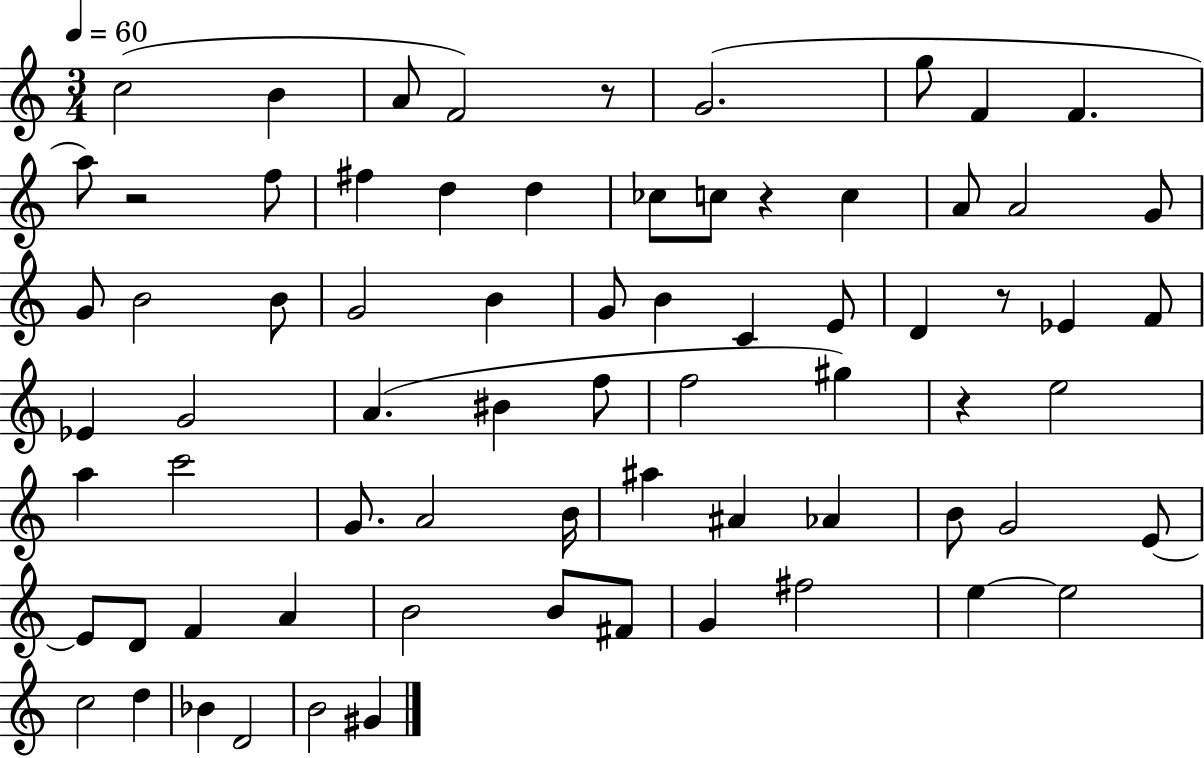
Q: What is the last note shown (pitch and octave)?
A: G#4